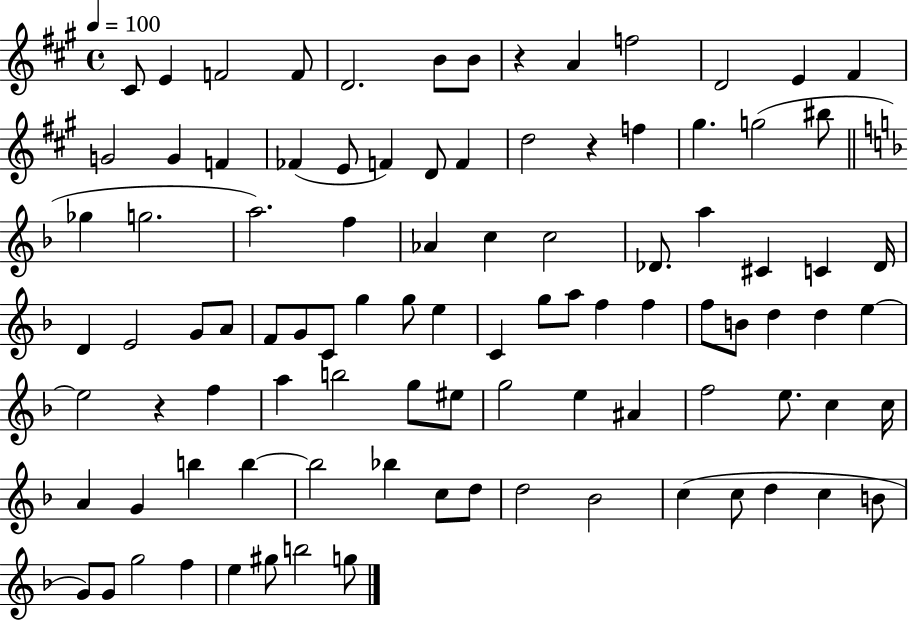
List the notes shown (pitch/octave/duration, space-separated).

C#4/e E4/q F4/h F4/e D4/h. B4/e B4/e R/q A4/q F5/h D4/h E4/q F#4/q G4/h G4/q F4/q Fb4/q E4/e F4/q D4/e F4/q D5/h R/q F5/q G#5/q. G5/h B#5/e Gb5/q G5/h. A5/h. F5/q Ab4/q C5/q C5/h Db4/e. A5/q C#4/q C4/q Db4/s D4/q E4/h G4/e A4/e F4/e G4/e C4/e G5/q G5/e E5/q C4/q G5/e A5/e F5/q F5/q F5/e B4/e D5/q D5/q E5/q E5/h R/q F5/q A5/q B5/h G5/e E#5/e G5/h E5/q A#4/q F5/h E5/e. C5/q C5/s A4/q G4/q B5/q B5/q B5/h Bb5/q C5/e D5/e D5/h Bb4/h C5/q C5/e D5/q C5/q B4/e G4/e G4/e G5/h F5/q E5/q G#5/e B5/h G5/e